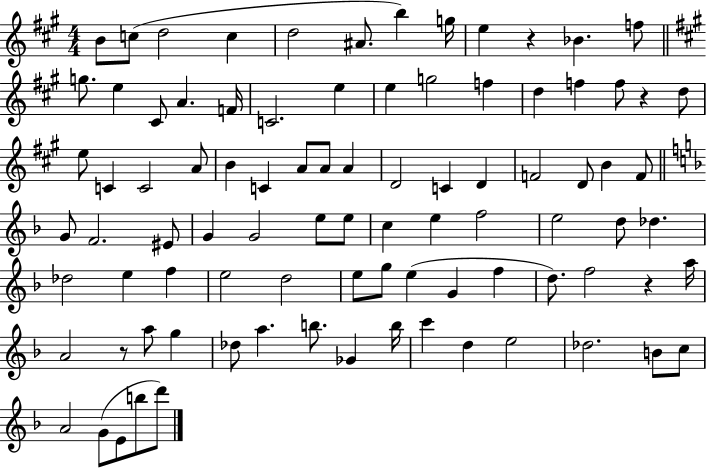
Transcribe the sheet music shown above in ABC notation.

X:1
T:
M:4/4
L:1/8
K:A
B (=c d4 =c2 | d4 ^A3/2 b2) =g/2 | e2 z2 _B3 =f ||
K:A
=g3/2 e2 C A3 =F/2 | =C6 e2 | e2 =g4 =f2 | d2 =f2 =f z2 d |
e =C2 =C4 A | B2 =C2 A A A2 | D4 =C2 D2 | =F4 D B2 =F ||
K:F
G F6 ^E | G2 G4 e e | c2 e2 f4 | e4 d _d3 |
_d4 e2 f2 | e4 d4 | e g (e2 G2 f2 | d3/2) f4 z2 a/2 |
A4 z a g2 | _d a3 =b3/2 _G2 =b/2 | c'2 d2 e4 | _d6 =B c |
A4 (G E =b d') |]